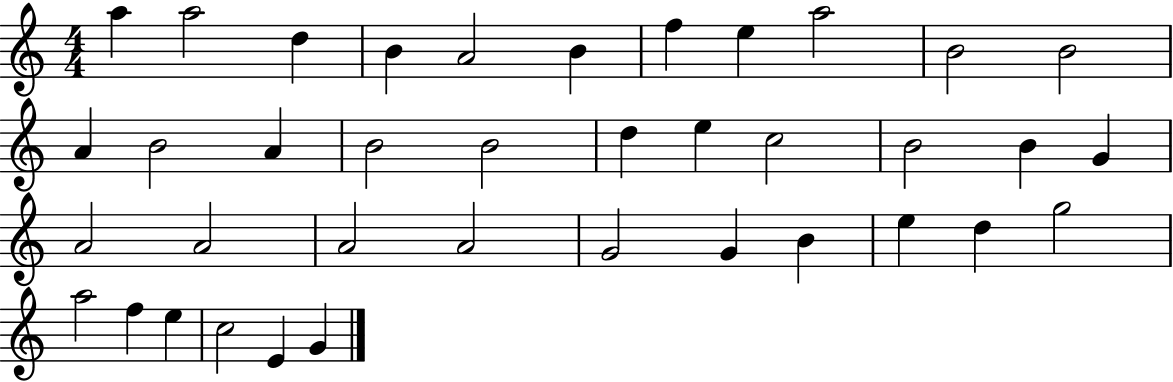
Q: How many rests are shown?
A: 0